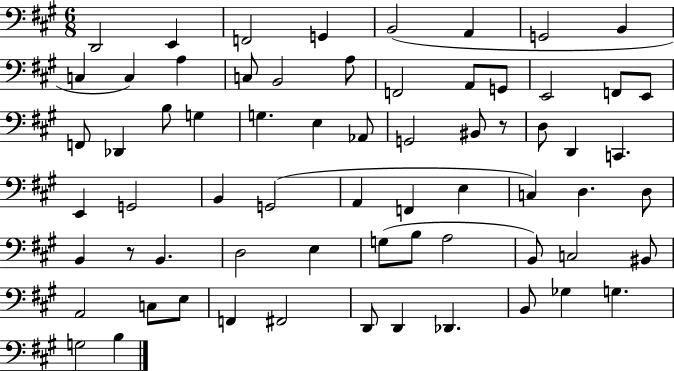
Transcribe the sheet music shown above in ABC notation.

X:1
T:
M:6/8
L:1/8
K:A clef=bass
D,,4 E,,2 | =F,,4 =G,,2 | (B,,4 A,,2 | =G,,4 B,,2 |
=C,2 =C,2) A,2 | =C, B,,4 A, | =F,,4 A,, =G,, | E,,4 =F,, E,, |
=F,, _D,,2 B, =G,2 | =G,3 E,2 _A,, | =G,,4 ^B,, z | D, D,,2 =C,,3 |
E,,2 =G,,4 | B,,2 (=G,,4 | A,,2 =F,,2 E,2 | =C,2) D,3 D, |
B,,2 z B,,3 | D,4 E,2 | (=G, B, A,4 | B,,) =C,4 ^B,, |
A,,4 =C, E, | =F,,2 ^F,,4 | D,, D,,2 _D,,3 | B,, _G,2 =G,3 |
=G,4 B,2 |]